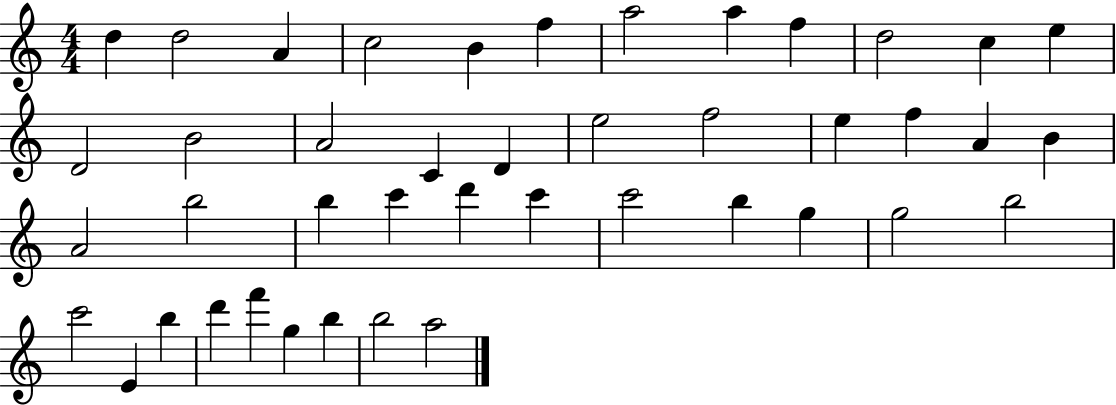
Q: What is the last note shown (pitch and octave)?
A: A5